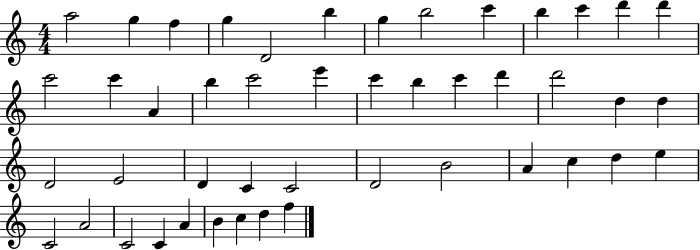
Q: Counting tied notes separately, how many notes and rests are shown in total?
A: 46